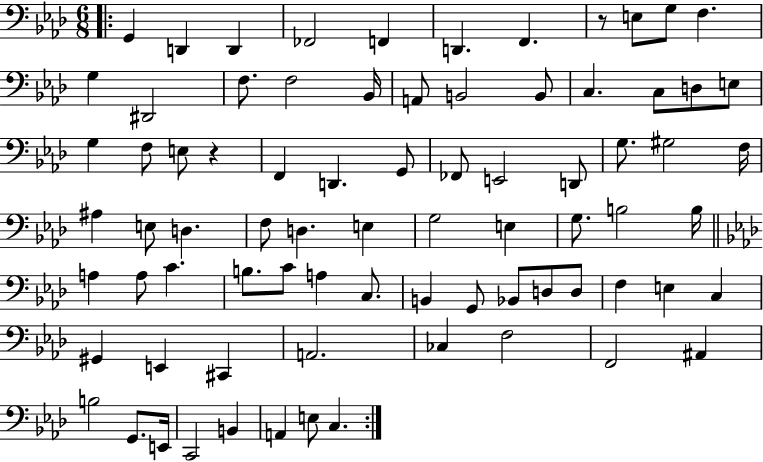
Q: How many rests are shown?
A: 2